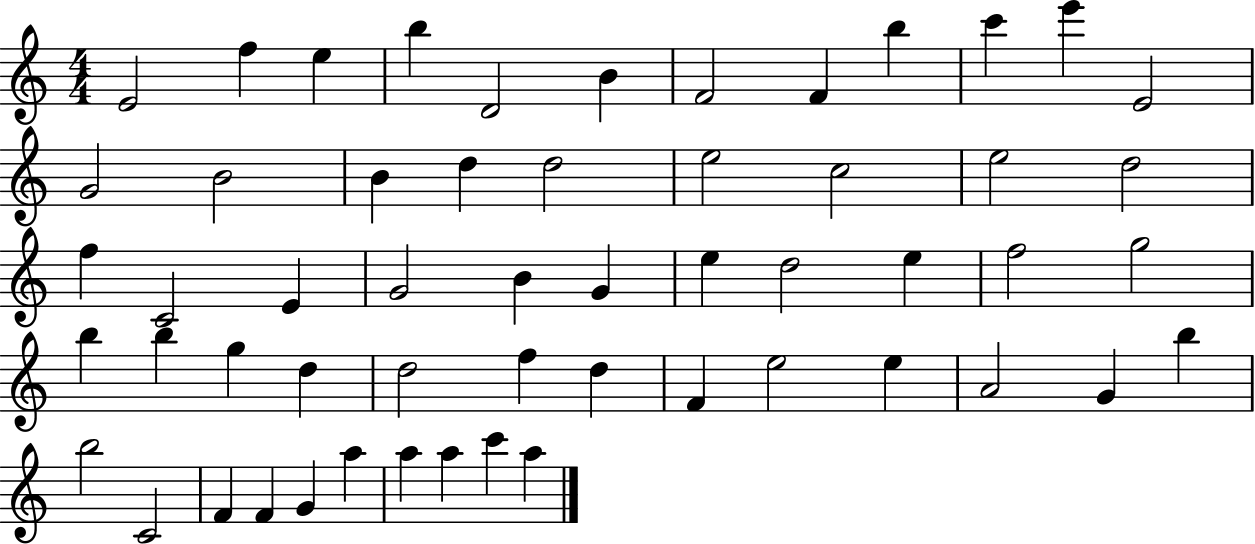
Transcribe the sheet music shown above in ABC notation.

X:1
T:
M:4/4
L:1/8
K:C
E4 f2 e2 | b2 D4 B2 | F4 F2 b2 | c'2 e'2 E4 |
G4 B4 | B2 d2 d4 | e4 c4 | e4 d4 |
f2 C4 E2 | G4 B2 G2 | e2 d4 e2 | f4 g4 |
b2 b2 g2 d2 | d4 f2 d2 | F2 e4 e2 | A4 G2 b2 |
b4 C4 | F2 F2 G2 a2 | a2 a2 c'2 a2 |]